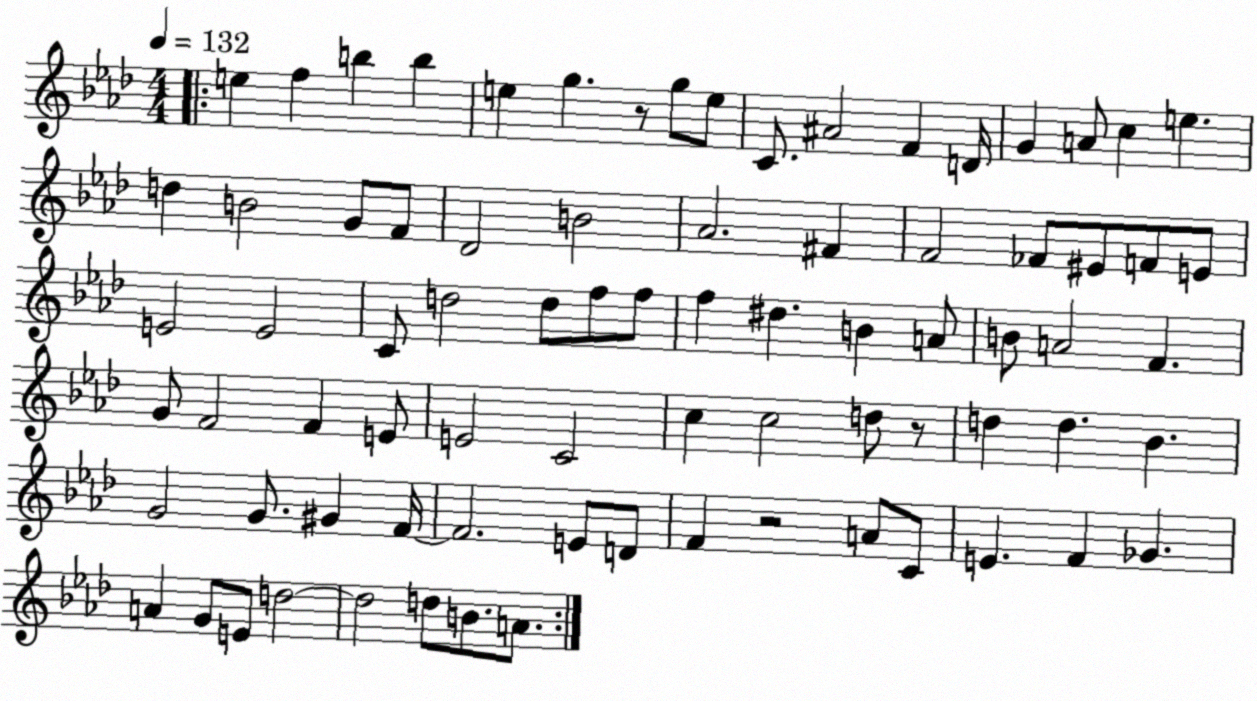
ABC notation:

X:1
T:
M:4/4
L:1/8
Q:1/4=132
K:Ab
|: =e2 f2 =b2 =b2 | =e2 g3 z g =e | C3/2 ^A4 F2 =D/2 | G2 =A c2 =e3 |
=d2 =B4 G F | D4 =B4 | A6 ^F2 | F4 _F ^E =F =E |
=E4 =E4 | C =d4 =d f f | f2 ^d3 =B2 =A | =B =A4 F3 |
G F4 F2 =E | =E4 C4 | c2 c4 =d z | =d2 =d3 B3 |
G4 G3/2 ^G2 F/2- | F6 =E =D | F2 z4 =A C | =E3 F2 _G3 |
=A2 G =E =d4- | =d4 =d =B3/2 =A3/2 :|